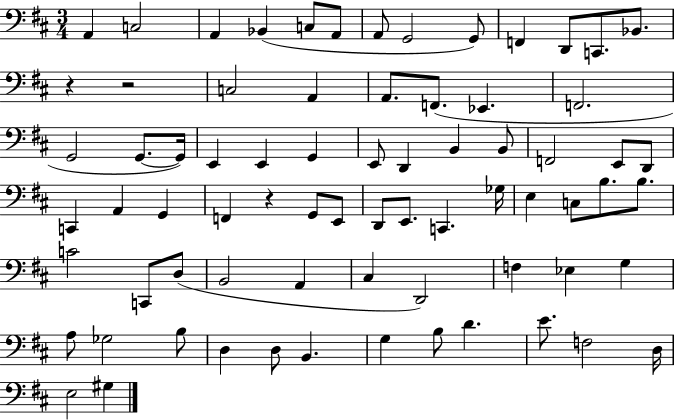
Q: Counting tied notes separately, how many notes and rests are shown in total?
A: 73